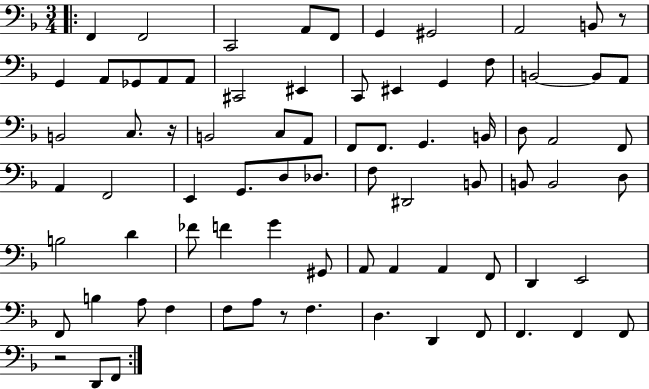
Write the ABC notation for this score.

X:1
T:
M:3/4
L:1/8
K:F clef=bass
|: F,,2 F,,4 | C,,4 A,, F,, | G,,2 ^G,,4 | A,,4 =B,, z |
G,,2 A,, _G,, A,, A,, | ^C,,4 ^E,,2 | C,, ^E,,2 G,,2 F, | =B,,4- =B,, A,, |
=B,,4 C,3/2 z/2 | =B,,4 C, A,, | F,, F,,3/2 G,,3 =B,,/2 | D, A,,4 F,, |
A,,2 F,,4 | E,,2 G,,3/2 D, _D,3/2 | F, ^D,,4 =B,, | =B,, =B,,4 D, |
=B,4 D2 | _F =F2 G2 ^G,, | A,, A,,2 A,,2 F,, | D,,2 E,,4 |
F,, =B,2 A, F,2 | F, A, z F,3 | D,3 D,,2 F,, | F,,3 F,,2 F,, |
z4 D,, F,, :|